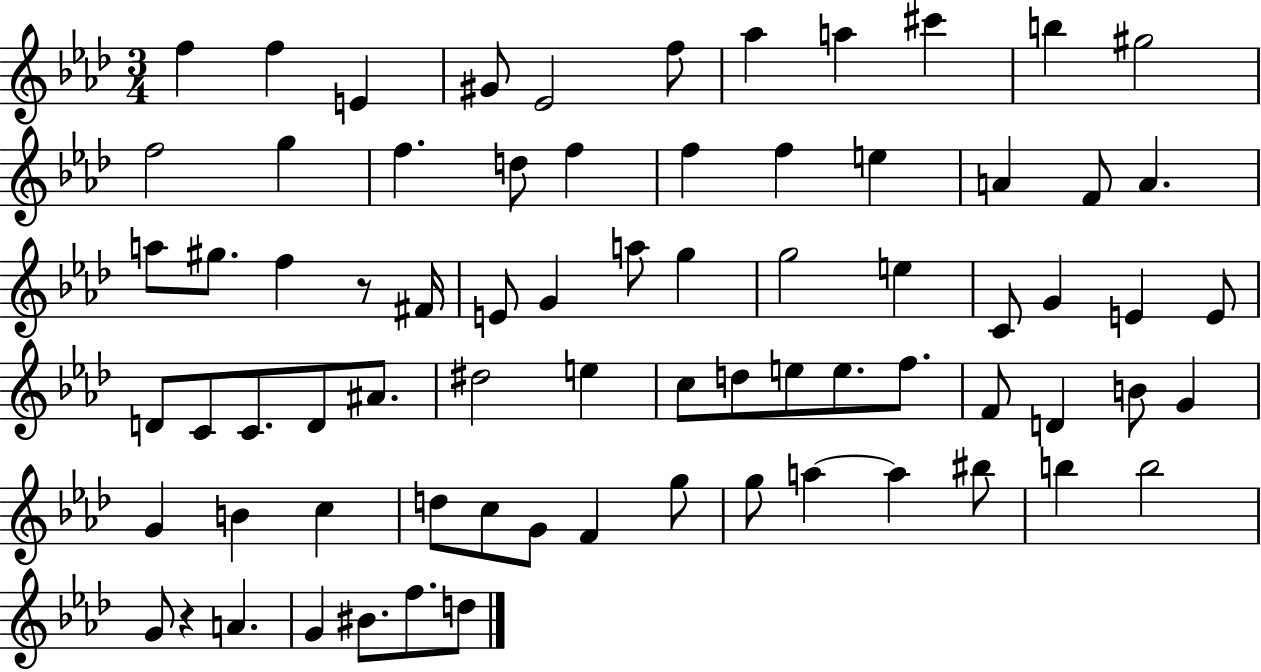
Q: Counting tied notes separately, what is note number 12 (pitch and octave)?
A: F5